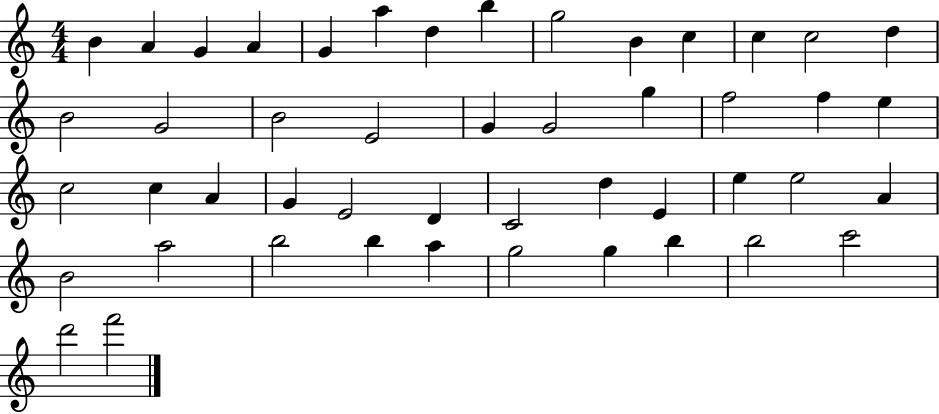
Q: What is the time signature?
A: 4/4